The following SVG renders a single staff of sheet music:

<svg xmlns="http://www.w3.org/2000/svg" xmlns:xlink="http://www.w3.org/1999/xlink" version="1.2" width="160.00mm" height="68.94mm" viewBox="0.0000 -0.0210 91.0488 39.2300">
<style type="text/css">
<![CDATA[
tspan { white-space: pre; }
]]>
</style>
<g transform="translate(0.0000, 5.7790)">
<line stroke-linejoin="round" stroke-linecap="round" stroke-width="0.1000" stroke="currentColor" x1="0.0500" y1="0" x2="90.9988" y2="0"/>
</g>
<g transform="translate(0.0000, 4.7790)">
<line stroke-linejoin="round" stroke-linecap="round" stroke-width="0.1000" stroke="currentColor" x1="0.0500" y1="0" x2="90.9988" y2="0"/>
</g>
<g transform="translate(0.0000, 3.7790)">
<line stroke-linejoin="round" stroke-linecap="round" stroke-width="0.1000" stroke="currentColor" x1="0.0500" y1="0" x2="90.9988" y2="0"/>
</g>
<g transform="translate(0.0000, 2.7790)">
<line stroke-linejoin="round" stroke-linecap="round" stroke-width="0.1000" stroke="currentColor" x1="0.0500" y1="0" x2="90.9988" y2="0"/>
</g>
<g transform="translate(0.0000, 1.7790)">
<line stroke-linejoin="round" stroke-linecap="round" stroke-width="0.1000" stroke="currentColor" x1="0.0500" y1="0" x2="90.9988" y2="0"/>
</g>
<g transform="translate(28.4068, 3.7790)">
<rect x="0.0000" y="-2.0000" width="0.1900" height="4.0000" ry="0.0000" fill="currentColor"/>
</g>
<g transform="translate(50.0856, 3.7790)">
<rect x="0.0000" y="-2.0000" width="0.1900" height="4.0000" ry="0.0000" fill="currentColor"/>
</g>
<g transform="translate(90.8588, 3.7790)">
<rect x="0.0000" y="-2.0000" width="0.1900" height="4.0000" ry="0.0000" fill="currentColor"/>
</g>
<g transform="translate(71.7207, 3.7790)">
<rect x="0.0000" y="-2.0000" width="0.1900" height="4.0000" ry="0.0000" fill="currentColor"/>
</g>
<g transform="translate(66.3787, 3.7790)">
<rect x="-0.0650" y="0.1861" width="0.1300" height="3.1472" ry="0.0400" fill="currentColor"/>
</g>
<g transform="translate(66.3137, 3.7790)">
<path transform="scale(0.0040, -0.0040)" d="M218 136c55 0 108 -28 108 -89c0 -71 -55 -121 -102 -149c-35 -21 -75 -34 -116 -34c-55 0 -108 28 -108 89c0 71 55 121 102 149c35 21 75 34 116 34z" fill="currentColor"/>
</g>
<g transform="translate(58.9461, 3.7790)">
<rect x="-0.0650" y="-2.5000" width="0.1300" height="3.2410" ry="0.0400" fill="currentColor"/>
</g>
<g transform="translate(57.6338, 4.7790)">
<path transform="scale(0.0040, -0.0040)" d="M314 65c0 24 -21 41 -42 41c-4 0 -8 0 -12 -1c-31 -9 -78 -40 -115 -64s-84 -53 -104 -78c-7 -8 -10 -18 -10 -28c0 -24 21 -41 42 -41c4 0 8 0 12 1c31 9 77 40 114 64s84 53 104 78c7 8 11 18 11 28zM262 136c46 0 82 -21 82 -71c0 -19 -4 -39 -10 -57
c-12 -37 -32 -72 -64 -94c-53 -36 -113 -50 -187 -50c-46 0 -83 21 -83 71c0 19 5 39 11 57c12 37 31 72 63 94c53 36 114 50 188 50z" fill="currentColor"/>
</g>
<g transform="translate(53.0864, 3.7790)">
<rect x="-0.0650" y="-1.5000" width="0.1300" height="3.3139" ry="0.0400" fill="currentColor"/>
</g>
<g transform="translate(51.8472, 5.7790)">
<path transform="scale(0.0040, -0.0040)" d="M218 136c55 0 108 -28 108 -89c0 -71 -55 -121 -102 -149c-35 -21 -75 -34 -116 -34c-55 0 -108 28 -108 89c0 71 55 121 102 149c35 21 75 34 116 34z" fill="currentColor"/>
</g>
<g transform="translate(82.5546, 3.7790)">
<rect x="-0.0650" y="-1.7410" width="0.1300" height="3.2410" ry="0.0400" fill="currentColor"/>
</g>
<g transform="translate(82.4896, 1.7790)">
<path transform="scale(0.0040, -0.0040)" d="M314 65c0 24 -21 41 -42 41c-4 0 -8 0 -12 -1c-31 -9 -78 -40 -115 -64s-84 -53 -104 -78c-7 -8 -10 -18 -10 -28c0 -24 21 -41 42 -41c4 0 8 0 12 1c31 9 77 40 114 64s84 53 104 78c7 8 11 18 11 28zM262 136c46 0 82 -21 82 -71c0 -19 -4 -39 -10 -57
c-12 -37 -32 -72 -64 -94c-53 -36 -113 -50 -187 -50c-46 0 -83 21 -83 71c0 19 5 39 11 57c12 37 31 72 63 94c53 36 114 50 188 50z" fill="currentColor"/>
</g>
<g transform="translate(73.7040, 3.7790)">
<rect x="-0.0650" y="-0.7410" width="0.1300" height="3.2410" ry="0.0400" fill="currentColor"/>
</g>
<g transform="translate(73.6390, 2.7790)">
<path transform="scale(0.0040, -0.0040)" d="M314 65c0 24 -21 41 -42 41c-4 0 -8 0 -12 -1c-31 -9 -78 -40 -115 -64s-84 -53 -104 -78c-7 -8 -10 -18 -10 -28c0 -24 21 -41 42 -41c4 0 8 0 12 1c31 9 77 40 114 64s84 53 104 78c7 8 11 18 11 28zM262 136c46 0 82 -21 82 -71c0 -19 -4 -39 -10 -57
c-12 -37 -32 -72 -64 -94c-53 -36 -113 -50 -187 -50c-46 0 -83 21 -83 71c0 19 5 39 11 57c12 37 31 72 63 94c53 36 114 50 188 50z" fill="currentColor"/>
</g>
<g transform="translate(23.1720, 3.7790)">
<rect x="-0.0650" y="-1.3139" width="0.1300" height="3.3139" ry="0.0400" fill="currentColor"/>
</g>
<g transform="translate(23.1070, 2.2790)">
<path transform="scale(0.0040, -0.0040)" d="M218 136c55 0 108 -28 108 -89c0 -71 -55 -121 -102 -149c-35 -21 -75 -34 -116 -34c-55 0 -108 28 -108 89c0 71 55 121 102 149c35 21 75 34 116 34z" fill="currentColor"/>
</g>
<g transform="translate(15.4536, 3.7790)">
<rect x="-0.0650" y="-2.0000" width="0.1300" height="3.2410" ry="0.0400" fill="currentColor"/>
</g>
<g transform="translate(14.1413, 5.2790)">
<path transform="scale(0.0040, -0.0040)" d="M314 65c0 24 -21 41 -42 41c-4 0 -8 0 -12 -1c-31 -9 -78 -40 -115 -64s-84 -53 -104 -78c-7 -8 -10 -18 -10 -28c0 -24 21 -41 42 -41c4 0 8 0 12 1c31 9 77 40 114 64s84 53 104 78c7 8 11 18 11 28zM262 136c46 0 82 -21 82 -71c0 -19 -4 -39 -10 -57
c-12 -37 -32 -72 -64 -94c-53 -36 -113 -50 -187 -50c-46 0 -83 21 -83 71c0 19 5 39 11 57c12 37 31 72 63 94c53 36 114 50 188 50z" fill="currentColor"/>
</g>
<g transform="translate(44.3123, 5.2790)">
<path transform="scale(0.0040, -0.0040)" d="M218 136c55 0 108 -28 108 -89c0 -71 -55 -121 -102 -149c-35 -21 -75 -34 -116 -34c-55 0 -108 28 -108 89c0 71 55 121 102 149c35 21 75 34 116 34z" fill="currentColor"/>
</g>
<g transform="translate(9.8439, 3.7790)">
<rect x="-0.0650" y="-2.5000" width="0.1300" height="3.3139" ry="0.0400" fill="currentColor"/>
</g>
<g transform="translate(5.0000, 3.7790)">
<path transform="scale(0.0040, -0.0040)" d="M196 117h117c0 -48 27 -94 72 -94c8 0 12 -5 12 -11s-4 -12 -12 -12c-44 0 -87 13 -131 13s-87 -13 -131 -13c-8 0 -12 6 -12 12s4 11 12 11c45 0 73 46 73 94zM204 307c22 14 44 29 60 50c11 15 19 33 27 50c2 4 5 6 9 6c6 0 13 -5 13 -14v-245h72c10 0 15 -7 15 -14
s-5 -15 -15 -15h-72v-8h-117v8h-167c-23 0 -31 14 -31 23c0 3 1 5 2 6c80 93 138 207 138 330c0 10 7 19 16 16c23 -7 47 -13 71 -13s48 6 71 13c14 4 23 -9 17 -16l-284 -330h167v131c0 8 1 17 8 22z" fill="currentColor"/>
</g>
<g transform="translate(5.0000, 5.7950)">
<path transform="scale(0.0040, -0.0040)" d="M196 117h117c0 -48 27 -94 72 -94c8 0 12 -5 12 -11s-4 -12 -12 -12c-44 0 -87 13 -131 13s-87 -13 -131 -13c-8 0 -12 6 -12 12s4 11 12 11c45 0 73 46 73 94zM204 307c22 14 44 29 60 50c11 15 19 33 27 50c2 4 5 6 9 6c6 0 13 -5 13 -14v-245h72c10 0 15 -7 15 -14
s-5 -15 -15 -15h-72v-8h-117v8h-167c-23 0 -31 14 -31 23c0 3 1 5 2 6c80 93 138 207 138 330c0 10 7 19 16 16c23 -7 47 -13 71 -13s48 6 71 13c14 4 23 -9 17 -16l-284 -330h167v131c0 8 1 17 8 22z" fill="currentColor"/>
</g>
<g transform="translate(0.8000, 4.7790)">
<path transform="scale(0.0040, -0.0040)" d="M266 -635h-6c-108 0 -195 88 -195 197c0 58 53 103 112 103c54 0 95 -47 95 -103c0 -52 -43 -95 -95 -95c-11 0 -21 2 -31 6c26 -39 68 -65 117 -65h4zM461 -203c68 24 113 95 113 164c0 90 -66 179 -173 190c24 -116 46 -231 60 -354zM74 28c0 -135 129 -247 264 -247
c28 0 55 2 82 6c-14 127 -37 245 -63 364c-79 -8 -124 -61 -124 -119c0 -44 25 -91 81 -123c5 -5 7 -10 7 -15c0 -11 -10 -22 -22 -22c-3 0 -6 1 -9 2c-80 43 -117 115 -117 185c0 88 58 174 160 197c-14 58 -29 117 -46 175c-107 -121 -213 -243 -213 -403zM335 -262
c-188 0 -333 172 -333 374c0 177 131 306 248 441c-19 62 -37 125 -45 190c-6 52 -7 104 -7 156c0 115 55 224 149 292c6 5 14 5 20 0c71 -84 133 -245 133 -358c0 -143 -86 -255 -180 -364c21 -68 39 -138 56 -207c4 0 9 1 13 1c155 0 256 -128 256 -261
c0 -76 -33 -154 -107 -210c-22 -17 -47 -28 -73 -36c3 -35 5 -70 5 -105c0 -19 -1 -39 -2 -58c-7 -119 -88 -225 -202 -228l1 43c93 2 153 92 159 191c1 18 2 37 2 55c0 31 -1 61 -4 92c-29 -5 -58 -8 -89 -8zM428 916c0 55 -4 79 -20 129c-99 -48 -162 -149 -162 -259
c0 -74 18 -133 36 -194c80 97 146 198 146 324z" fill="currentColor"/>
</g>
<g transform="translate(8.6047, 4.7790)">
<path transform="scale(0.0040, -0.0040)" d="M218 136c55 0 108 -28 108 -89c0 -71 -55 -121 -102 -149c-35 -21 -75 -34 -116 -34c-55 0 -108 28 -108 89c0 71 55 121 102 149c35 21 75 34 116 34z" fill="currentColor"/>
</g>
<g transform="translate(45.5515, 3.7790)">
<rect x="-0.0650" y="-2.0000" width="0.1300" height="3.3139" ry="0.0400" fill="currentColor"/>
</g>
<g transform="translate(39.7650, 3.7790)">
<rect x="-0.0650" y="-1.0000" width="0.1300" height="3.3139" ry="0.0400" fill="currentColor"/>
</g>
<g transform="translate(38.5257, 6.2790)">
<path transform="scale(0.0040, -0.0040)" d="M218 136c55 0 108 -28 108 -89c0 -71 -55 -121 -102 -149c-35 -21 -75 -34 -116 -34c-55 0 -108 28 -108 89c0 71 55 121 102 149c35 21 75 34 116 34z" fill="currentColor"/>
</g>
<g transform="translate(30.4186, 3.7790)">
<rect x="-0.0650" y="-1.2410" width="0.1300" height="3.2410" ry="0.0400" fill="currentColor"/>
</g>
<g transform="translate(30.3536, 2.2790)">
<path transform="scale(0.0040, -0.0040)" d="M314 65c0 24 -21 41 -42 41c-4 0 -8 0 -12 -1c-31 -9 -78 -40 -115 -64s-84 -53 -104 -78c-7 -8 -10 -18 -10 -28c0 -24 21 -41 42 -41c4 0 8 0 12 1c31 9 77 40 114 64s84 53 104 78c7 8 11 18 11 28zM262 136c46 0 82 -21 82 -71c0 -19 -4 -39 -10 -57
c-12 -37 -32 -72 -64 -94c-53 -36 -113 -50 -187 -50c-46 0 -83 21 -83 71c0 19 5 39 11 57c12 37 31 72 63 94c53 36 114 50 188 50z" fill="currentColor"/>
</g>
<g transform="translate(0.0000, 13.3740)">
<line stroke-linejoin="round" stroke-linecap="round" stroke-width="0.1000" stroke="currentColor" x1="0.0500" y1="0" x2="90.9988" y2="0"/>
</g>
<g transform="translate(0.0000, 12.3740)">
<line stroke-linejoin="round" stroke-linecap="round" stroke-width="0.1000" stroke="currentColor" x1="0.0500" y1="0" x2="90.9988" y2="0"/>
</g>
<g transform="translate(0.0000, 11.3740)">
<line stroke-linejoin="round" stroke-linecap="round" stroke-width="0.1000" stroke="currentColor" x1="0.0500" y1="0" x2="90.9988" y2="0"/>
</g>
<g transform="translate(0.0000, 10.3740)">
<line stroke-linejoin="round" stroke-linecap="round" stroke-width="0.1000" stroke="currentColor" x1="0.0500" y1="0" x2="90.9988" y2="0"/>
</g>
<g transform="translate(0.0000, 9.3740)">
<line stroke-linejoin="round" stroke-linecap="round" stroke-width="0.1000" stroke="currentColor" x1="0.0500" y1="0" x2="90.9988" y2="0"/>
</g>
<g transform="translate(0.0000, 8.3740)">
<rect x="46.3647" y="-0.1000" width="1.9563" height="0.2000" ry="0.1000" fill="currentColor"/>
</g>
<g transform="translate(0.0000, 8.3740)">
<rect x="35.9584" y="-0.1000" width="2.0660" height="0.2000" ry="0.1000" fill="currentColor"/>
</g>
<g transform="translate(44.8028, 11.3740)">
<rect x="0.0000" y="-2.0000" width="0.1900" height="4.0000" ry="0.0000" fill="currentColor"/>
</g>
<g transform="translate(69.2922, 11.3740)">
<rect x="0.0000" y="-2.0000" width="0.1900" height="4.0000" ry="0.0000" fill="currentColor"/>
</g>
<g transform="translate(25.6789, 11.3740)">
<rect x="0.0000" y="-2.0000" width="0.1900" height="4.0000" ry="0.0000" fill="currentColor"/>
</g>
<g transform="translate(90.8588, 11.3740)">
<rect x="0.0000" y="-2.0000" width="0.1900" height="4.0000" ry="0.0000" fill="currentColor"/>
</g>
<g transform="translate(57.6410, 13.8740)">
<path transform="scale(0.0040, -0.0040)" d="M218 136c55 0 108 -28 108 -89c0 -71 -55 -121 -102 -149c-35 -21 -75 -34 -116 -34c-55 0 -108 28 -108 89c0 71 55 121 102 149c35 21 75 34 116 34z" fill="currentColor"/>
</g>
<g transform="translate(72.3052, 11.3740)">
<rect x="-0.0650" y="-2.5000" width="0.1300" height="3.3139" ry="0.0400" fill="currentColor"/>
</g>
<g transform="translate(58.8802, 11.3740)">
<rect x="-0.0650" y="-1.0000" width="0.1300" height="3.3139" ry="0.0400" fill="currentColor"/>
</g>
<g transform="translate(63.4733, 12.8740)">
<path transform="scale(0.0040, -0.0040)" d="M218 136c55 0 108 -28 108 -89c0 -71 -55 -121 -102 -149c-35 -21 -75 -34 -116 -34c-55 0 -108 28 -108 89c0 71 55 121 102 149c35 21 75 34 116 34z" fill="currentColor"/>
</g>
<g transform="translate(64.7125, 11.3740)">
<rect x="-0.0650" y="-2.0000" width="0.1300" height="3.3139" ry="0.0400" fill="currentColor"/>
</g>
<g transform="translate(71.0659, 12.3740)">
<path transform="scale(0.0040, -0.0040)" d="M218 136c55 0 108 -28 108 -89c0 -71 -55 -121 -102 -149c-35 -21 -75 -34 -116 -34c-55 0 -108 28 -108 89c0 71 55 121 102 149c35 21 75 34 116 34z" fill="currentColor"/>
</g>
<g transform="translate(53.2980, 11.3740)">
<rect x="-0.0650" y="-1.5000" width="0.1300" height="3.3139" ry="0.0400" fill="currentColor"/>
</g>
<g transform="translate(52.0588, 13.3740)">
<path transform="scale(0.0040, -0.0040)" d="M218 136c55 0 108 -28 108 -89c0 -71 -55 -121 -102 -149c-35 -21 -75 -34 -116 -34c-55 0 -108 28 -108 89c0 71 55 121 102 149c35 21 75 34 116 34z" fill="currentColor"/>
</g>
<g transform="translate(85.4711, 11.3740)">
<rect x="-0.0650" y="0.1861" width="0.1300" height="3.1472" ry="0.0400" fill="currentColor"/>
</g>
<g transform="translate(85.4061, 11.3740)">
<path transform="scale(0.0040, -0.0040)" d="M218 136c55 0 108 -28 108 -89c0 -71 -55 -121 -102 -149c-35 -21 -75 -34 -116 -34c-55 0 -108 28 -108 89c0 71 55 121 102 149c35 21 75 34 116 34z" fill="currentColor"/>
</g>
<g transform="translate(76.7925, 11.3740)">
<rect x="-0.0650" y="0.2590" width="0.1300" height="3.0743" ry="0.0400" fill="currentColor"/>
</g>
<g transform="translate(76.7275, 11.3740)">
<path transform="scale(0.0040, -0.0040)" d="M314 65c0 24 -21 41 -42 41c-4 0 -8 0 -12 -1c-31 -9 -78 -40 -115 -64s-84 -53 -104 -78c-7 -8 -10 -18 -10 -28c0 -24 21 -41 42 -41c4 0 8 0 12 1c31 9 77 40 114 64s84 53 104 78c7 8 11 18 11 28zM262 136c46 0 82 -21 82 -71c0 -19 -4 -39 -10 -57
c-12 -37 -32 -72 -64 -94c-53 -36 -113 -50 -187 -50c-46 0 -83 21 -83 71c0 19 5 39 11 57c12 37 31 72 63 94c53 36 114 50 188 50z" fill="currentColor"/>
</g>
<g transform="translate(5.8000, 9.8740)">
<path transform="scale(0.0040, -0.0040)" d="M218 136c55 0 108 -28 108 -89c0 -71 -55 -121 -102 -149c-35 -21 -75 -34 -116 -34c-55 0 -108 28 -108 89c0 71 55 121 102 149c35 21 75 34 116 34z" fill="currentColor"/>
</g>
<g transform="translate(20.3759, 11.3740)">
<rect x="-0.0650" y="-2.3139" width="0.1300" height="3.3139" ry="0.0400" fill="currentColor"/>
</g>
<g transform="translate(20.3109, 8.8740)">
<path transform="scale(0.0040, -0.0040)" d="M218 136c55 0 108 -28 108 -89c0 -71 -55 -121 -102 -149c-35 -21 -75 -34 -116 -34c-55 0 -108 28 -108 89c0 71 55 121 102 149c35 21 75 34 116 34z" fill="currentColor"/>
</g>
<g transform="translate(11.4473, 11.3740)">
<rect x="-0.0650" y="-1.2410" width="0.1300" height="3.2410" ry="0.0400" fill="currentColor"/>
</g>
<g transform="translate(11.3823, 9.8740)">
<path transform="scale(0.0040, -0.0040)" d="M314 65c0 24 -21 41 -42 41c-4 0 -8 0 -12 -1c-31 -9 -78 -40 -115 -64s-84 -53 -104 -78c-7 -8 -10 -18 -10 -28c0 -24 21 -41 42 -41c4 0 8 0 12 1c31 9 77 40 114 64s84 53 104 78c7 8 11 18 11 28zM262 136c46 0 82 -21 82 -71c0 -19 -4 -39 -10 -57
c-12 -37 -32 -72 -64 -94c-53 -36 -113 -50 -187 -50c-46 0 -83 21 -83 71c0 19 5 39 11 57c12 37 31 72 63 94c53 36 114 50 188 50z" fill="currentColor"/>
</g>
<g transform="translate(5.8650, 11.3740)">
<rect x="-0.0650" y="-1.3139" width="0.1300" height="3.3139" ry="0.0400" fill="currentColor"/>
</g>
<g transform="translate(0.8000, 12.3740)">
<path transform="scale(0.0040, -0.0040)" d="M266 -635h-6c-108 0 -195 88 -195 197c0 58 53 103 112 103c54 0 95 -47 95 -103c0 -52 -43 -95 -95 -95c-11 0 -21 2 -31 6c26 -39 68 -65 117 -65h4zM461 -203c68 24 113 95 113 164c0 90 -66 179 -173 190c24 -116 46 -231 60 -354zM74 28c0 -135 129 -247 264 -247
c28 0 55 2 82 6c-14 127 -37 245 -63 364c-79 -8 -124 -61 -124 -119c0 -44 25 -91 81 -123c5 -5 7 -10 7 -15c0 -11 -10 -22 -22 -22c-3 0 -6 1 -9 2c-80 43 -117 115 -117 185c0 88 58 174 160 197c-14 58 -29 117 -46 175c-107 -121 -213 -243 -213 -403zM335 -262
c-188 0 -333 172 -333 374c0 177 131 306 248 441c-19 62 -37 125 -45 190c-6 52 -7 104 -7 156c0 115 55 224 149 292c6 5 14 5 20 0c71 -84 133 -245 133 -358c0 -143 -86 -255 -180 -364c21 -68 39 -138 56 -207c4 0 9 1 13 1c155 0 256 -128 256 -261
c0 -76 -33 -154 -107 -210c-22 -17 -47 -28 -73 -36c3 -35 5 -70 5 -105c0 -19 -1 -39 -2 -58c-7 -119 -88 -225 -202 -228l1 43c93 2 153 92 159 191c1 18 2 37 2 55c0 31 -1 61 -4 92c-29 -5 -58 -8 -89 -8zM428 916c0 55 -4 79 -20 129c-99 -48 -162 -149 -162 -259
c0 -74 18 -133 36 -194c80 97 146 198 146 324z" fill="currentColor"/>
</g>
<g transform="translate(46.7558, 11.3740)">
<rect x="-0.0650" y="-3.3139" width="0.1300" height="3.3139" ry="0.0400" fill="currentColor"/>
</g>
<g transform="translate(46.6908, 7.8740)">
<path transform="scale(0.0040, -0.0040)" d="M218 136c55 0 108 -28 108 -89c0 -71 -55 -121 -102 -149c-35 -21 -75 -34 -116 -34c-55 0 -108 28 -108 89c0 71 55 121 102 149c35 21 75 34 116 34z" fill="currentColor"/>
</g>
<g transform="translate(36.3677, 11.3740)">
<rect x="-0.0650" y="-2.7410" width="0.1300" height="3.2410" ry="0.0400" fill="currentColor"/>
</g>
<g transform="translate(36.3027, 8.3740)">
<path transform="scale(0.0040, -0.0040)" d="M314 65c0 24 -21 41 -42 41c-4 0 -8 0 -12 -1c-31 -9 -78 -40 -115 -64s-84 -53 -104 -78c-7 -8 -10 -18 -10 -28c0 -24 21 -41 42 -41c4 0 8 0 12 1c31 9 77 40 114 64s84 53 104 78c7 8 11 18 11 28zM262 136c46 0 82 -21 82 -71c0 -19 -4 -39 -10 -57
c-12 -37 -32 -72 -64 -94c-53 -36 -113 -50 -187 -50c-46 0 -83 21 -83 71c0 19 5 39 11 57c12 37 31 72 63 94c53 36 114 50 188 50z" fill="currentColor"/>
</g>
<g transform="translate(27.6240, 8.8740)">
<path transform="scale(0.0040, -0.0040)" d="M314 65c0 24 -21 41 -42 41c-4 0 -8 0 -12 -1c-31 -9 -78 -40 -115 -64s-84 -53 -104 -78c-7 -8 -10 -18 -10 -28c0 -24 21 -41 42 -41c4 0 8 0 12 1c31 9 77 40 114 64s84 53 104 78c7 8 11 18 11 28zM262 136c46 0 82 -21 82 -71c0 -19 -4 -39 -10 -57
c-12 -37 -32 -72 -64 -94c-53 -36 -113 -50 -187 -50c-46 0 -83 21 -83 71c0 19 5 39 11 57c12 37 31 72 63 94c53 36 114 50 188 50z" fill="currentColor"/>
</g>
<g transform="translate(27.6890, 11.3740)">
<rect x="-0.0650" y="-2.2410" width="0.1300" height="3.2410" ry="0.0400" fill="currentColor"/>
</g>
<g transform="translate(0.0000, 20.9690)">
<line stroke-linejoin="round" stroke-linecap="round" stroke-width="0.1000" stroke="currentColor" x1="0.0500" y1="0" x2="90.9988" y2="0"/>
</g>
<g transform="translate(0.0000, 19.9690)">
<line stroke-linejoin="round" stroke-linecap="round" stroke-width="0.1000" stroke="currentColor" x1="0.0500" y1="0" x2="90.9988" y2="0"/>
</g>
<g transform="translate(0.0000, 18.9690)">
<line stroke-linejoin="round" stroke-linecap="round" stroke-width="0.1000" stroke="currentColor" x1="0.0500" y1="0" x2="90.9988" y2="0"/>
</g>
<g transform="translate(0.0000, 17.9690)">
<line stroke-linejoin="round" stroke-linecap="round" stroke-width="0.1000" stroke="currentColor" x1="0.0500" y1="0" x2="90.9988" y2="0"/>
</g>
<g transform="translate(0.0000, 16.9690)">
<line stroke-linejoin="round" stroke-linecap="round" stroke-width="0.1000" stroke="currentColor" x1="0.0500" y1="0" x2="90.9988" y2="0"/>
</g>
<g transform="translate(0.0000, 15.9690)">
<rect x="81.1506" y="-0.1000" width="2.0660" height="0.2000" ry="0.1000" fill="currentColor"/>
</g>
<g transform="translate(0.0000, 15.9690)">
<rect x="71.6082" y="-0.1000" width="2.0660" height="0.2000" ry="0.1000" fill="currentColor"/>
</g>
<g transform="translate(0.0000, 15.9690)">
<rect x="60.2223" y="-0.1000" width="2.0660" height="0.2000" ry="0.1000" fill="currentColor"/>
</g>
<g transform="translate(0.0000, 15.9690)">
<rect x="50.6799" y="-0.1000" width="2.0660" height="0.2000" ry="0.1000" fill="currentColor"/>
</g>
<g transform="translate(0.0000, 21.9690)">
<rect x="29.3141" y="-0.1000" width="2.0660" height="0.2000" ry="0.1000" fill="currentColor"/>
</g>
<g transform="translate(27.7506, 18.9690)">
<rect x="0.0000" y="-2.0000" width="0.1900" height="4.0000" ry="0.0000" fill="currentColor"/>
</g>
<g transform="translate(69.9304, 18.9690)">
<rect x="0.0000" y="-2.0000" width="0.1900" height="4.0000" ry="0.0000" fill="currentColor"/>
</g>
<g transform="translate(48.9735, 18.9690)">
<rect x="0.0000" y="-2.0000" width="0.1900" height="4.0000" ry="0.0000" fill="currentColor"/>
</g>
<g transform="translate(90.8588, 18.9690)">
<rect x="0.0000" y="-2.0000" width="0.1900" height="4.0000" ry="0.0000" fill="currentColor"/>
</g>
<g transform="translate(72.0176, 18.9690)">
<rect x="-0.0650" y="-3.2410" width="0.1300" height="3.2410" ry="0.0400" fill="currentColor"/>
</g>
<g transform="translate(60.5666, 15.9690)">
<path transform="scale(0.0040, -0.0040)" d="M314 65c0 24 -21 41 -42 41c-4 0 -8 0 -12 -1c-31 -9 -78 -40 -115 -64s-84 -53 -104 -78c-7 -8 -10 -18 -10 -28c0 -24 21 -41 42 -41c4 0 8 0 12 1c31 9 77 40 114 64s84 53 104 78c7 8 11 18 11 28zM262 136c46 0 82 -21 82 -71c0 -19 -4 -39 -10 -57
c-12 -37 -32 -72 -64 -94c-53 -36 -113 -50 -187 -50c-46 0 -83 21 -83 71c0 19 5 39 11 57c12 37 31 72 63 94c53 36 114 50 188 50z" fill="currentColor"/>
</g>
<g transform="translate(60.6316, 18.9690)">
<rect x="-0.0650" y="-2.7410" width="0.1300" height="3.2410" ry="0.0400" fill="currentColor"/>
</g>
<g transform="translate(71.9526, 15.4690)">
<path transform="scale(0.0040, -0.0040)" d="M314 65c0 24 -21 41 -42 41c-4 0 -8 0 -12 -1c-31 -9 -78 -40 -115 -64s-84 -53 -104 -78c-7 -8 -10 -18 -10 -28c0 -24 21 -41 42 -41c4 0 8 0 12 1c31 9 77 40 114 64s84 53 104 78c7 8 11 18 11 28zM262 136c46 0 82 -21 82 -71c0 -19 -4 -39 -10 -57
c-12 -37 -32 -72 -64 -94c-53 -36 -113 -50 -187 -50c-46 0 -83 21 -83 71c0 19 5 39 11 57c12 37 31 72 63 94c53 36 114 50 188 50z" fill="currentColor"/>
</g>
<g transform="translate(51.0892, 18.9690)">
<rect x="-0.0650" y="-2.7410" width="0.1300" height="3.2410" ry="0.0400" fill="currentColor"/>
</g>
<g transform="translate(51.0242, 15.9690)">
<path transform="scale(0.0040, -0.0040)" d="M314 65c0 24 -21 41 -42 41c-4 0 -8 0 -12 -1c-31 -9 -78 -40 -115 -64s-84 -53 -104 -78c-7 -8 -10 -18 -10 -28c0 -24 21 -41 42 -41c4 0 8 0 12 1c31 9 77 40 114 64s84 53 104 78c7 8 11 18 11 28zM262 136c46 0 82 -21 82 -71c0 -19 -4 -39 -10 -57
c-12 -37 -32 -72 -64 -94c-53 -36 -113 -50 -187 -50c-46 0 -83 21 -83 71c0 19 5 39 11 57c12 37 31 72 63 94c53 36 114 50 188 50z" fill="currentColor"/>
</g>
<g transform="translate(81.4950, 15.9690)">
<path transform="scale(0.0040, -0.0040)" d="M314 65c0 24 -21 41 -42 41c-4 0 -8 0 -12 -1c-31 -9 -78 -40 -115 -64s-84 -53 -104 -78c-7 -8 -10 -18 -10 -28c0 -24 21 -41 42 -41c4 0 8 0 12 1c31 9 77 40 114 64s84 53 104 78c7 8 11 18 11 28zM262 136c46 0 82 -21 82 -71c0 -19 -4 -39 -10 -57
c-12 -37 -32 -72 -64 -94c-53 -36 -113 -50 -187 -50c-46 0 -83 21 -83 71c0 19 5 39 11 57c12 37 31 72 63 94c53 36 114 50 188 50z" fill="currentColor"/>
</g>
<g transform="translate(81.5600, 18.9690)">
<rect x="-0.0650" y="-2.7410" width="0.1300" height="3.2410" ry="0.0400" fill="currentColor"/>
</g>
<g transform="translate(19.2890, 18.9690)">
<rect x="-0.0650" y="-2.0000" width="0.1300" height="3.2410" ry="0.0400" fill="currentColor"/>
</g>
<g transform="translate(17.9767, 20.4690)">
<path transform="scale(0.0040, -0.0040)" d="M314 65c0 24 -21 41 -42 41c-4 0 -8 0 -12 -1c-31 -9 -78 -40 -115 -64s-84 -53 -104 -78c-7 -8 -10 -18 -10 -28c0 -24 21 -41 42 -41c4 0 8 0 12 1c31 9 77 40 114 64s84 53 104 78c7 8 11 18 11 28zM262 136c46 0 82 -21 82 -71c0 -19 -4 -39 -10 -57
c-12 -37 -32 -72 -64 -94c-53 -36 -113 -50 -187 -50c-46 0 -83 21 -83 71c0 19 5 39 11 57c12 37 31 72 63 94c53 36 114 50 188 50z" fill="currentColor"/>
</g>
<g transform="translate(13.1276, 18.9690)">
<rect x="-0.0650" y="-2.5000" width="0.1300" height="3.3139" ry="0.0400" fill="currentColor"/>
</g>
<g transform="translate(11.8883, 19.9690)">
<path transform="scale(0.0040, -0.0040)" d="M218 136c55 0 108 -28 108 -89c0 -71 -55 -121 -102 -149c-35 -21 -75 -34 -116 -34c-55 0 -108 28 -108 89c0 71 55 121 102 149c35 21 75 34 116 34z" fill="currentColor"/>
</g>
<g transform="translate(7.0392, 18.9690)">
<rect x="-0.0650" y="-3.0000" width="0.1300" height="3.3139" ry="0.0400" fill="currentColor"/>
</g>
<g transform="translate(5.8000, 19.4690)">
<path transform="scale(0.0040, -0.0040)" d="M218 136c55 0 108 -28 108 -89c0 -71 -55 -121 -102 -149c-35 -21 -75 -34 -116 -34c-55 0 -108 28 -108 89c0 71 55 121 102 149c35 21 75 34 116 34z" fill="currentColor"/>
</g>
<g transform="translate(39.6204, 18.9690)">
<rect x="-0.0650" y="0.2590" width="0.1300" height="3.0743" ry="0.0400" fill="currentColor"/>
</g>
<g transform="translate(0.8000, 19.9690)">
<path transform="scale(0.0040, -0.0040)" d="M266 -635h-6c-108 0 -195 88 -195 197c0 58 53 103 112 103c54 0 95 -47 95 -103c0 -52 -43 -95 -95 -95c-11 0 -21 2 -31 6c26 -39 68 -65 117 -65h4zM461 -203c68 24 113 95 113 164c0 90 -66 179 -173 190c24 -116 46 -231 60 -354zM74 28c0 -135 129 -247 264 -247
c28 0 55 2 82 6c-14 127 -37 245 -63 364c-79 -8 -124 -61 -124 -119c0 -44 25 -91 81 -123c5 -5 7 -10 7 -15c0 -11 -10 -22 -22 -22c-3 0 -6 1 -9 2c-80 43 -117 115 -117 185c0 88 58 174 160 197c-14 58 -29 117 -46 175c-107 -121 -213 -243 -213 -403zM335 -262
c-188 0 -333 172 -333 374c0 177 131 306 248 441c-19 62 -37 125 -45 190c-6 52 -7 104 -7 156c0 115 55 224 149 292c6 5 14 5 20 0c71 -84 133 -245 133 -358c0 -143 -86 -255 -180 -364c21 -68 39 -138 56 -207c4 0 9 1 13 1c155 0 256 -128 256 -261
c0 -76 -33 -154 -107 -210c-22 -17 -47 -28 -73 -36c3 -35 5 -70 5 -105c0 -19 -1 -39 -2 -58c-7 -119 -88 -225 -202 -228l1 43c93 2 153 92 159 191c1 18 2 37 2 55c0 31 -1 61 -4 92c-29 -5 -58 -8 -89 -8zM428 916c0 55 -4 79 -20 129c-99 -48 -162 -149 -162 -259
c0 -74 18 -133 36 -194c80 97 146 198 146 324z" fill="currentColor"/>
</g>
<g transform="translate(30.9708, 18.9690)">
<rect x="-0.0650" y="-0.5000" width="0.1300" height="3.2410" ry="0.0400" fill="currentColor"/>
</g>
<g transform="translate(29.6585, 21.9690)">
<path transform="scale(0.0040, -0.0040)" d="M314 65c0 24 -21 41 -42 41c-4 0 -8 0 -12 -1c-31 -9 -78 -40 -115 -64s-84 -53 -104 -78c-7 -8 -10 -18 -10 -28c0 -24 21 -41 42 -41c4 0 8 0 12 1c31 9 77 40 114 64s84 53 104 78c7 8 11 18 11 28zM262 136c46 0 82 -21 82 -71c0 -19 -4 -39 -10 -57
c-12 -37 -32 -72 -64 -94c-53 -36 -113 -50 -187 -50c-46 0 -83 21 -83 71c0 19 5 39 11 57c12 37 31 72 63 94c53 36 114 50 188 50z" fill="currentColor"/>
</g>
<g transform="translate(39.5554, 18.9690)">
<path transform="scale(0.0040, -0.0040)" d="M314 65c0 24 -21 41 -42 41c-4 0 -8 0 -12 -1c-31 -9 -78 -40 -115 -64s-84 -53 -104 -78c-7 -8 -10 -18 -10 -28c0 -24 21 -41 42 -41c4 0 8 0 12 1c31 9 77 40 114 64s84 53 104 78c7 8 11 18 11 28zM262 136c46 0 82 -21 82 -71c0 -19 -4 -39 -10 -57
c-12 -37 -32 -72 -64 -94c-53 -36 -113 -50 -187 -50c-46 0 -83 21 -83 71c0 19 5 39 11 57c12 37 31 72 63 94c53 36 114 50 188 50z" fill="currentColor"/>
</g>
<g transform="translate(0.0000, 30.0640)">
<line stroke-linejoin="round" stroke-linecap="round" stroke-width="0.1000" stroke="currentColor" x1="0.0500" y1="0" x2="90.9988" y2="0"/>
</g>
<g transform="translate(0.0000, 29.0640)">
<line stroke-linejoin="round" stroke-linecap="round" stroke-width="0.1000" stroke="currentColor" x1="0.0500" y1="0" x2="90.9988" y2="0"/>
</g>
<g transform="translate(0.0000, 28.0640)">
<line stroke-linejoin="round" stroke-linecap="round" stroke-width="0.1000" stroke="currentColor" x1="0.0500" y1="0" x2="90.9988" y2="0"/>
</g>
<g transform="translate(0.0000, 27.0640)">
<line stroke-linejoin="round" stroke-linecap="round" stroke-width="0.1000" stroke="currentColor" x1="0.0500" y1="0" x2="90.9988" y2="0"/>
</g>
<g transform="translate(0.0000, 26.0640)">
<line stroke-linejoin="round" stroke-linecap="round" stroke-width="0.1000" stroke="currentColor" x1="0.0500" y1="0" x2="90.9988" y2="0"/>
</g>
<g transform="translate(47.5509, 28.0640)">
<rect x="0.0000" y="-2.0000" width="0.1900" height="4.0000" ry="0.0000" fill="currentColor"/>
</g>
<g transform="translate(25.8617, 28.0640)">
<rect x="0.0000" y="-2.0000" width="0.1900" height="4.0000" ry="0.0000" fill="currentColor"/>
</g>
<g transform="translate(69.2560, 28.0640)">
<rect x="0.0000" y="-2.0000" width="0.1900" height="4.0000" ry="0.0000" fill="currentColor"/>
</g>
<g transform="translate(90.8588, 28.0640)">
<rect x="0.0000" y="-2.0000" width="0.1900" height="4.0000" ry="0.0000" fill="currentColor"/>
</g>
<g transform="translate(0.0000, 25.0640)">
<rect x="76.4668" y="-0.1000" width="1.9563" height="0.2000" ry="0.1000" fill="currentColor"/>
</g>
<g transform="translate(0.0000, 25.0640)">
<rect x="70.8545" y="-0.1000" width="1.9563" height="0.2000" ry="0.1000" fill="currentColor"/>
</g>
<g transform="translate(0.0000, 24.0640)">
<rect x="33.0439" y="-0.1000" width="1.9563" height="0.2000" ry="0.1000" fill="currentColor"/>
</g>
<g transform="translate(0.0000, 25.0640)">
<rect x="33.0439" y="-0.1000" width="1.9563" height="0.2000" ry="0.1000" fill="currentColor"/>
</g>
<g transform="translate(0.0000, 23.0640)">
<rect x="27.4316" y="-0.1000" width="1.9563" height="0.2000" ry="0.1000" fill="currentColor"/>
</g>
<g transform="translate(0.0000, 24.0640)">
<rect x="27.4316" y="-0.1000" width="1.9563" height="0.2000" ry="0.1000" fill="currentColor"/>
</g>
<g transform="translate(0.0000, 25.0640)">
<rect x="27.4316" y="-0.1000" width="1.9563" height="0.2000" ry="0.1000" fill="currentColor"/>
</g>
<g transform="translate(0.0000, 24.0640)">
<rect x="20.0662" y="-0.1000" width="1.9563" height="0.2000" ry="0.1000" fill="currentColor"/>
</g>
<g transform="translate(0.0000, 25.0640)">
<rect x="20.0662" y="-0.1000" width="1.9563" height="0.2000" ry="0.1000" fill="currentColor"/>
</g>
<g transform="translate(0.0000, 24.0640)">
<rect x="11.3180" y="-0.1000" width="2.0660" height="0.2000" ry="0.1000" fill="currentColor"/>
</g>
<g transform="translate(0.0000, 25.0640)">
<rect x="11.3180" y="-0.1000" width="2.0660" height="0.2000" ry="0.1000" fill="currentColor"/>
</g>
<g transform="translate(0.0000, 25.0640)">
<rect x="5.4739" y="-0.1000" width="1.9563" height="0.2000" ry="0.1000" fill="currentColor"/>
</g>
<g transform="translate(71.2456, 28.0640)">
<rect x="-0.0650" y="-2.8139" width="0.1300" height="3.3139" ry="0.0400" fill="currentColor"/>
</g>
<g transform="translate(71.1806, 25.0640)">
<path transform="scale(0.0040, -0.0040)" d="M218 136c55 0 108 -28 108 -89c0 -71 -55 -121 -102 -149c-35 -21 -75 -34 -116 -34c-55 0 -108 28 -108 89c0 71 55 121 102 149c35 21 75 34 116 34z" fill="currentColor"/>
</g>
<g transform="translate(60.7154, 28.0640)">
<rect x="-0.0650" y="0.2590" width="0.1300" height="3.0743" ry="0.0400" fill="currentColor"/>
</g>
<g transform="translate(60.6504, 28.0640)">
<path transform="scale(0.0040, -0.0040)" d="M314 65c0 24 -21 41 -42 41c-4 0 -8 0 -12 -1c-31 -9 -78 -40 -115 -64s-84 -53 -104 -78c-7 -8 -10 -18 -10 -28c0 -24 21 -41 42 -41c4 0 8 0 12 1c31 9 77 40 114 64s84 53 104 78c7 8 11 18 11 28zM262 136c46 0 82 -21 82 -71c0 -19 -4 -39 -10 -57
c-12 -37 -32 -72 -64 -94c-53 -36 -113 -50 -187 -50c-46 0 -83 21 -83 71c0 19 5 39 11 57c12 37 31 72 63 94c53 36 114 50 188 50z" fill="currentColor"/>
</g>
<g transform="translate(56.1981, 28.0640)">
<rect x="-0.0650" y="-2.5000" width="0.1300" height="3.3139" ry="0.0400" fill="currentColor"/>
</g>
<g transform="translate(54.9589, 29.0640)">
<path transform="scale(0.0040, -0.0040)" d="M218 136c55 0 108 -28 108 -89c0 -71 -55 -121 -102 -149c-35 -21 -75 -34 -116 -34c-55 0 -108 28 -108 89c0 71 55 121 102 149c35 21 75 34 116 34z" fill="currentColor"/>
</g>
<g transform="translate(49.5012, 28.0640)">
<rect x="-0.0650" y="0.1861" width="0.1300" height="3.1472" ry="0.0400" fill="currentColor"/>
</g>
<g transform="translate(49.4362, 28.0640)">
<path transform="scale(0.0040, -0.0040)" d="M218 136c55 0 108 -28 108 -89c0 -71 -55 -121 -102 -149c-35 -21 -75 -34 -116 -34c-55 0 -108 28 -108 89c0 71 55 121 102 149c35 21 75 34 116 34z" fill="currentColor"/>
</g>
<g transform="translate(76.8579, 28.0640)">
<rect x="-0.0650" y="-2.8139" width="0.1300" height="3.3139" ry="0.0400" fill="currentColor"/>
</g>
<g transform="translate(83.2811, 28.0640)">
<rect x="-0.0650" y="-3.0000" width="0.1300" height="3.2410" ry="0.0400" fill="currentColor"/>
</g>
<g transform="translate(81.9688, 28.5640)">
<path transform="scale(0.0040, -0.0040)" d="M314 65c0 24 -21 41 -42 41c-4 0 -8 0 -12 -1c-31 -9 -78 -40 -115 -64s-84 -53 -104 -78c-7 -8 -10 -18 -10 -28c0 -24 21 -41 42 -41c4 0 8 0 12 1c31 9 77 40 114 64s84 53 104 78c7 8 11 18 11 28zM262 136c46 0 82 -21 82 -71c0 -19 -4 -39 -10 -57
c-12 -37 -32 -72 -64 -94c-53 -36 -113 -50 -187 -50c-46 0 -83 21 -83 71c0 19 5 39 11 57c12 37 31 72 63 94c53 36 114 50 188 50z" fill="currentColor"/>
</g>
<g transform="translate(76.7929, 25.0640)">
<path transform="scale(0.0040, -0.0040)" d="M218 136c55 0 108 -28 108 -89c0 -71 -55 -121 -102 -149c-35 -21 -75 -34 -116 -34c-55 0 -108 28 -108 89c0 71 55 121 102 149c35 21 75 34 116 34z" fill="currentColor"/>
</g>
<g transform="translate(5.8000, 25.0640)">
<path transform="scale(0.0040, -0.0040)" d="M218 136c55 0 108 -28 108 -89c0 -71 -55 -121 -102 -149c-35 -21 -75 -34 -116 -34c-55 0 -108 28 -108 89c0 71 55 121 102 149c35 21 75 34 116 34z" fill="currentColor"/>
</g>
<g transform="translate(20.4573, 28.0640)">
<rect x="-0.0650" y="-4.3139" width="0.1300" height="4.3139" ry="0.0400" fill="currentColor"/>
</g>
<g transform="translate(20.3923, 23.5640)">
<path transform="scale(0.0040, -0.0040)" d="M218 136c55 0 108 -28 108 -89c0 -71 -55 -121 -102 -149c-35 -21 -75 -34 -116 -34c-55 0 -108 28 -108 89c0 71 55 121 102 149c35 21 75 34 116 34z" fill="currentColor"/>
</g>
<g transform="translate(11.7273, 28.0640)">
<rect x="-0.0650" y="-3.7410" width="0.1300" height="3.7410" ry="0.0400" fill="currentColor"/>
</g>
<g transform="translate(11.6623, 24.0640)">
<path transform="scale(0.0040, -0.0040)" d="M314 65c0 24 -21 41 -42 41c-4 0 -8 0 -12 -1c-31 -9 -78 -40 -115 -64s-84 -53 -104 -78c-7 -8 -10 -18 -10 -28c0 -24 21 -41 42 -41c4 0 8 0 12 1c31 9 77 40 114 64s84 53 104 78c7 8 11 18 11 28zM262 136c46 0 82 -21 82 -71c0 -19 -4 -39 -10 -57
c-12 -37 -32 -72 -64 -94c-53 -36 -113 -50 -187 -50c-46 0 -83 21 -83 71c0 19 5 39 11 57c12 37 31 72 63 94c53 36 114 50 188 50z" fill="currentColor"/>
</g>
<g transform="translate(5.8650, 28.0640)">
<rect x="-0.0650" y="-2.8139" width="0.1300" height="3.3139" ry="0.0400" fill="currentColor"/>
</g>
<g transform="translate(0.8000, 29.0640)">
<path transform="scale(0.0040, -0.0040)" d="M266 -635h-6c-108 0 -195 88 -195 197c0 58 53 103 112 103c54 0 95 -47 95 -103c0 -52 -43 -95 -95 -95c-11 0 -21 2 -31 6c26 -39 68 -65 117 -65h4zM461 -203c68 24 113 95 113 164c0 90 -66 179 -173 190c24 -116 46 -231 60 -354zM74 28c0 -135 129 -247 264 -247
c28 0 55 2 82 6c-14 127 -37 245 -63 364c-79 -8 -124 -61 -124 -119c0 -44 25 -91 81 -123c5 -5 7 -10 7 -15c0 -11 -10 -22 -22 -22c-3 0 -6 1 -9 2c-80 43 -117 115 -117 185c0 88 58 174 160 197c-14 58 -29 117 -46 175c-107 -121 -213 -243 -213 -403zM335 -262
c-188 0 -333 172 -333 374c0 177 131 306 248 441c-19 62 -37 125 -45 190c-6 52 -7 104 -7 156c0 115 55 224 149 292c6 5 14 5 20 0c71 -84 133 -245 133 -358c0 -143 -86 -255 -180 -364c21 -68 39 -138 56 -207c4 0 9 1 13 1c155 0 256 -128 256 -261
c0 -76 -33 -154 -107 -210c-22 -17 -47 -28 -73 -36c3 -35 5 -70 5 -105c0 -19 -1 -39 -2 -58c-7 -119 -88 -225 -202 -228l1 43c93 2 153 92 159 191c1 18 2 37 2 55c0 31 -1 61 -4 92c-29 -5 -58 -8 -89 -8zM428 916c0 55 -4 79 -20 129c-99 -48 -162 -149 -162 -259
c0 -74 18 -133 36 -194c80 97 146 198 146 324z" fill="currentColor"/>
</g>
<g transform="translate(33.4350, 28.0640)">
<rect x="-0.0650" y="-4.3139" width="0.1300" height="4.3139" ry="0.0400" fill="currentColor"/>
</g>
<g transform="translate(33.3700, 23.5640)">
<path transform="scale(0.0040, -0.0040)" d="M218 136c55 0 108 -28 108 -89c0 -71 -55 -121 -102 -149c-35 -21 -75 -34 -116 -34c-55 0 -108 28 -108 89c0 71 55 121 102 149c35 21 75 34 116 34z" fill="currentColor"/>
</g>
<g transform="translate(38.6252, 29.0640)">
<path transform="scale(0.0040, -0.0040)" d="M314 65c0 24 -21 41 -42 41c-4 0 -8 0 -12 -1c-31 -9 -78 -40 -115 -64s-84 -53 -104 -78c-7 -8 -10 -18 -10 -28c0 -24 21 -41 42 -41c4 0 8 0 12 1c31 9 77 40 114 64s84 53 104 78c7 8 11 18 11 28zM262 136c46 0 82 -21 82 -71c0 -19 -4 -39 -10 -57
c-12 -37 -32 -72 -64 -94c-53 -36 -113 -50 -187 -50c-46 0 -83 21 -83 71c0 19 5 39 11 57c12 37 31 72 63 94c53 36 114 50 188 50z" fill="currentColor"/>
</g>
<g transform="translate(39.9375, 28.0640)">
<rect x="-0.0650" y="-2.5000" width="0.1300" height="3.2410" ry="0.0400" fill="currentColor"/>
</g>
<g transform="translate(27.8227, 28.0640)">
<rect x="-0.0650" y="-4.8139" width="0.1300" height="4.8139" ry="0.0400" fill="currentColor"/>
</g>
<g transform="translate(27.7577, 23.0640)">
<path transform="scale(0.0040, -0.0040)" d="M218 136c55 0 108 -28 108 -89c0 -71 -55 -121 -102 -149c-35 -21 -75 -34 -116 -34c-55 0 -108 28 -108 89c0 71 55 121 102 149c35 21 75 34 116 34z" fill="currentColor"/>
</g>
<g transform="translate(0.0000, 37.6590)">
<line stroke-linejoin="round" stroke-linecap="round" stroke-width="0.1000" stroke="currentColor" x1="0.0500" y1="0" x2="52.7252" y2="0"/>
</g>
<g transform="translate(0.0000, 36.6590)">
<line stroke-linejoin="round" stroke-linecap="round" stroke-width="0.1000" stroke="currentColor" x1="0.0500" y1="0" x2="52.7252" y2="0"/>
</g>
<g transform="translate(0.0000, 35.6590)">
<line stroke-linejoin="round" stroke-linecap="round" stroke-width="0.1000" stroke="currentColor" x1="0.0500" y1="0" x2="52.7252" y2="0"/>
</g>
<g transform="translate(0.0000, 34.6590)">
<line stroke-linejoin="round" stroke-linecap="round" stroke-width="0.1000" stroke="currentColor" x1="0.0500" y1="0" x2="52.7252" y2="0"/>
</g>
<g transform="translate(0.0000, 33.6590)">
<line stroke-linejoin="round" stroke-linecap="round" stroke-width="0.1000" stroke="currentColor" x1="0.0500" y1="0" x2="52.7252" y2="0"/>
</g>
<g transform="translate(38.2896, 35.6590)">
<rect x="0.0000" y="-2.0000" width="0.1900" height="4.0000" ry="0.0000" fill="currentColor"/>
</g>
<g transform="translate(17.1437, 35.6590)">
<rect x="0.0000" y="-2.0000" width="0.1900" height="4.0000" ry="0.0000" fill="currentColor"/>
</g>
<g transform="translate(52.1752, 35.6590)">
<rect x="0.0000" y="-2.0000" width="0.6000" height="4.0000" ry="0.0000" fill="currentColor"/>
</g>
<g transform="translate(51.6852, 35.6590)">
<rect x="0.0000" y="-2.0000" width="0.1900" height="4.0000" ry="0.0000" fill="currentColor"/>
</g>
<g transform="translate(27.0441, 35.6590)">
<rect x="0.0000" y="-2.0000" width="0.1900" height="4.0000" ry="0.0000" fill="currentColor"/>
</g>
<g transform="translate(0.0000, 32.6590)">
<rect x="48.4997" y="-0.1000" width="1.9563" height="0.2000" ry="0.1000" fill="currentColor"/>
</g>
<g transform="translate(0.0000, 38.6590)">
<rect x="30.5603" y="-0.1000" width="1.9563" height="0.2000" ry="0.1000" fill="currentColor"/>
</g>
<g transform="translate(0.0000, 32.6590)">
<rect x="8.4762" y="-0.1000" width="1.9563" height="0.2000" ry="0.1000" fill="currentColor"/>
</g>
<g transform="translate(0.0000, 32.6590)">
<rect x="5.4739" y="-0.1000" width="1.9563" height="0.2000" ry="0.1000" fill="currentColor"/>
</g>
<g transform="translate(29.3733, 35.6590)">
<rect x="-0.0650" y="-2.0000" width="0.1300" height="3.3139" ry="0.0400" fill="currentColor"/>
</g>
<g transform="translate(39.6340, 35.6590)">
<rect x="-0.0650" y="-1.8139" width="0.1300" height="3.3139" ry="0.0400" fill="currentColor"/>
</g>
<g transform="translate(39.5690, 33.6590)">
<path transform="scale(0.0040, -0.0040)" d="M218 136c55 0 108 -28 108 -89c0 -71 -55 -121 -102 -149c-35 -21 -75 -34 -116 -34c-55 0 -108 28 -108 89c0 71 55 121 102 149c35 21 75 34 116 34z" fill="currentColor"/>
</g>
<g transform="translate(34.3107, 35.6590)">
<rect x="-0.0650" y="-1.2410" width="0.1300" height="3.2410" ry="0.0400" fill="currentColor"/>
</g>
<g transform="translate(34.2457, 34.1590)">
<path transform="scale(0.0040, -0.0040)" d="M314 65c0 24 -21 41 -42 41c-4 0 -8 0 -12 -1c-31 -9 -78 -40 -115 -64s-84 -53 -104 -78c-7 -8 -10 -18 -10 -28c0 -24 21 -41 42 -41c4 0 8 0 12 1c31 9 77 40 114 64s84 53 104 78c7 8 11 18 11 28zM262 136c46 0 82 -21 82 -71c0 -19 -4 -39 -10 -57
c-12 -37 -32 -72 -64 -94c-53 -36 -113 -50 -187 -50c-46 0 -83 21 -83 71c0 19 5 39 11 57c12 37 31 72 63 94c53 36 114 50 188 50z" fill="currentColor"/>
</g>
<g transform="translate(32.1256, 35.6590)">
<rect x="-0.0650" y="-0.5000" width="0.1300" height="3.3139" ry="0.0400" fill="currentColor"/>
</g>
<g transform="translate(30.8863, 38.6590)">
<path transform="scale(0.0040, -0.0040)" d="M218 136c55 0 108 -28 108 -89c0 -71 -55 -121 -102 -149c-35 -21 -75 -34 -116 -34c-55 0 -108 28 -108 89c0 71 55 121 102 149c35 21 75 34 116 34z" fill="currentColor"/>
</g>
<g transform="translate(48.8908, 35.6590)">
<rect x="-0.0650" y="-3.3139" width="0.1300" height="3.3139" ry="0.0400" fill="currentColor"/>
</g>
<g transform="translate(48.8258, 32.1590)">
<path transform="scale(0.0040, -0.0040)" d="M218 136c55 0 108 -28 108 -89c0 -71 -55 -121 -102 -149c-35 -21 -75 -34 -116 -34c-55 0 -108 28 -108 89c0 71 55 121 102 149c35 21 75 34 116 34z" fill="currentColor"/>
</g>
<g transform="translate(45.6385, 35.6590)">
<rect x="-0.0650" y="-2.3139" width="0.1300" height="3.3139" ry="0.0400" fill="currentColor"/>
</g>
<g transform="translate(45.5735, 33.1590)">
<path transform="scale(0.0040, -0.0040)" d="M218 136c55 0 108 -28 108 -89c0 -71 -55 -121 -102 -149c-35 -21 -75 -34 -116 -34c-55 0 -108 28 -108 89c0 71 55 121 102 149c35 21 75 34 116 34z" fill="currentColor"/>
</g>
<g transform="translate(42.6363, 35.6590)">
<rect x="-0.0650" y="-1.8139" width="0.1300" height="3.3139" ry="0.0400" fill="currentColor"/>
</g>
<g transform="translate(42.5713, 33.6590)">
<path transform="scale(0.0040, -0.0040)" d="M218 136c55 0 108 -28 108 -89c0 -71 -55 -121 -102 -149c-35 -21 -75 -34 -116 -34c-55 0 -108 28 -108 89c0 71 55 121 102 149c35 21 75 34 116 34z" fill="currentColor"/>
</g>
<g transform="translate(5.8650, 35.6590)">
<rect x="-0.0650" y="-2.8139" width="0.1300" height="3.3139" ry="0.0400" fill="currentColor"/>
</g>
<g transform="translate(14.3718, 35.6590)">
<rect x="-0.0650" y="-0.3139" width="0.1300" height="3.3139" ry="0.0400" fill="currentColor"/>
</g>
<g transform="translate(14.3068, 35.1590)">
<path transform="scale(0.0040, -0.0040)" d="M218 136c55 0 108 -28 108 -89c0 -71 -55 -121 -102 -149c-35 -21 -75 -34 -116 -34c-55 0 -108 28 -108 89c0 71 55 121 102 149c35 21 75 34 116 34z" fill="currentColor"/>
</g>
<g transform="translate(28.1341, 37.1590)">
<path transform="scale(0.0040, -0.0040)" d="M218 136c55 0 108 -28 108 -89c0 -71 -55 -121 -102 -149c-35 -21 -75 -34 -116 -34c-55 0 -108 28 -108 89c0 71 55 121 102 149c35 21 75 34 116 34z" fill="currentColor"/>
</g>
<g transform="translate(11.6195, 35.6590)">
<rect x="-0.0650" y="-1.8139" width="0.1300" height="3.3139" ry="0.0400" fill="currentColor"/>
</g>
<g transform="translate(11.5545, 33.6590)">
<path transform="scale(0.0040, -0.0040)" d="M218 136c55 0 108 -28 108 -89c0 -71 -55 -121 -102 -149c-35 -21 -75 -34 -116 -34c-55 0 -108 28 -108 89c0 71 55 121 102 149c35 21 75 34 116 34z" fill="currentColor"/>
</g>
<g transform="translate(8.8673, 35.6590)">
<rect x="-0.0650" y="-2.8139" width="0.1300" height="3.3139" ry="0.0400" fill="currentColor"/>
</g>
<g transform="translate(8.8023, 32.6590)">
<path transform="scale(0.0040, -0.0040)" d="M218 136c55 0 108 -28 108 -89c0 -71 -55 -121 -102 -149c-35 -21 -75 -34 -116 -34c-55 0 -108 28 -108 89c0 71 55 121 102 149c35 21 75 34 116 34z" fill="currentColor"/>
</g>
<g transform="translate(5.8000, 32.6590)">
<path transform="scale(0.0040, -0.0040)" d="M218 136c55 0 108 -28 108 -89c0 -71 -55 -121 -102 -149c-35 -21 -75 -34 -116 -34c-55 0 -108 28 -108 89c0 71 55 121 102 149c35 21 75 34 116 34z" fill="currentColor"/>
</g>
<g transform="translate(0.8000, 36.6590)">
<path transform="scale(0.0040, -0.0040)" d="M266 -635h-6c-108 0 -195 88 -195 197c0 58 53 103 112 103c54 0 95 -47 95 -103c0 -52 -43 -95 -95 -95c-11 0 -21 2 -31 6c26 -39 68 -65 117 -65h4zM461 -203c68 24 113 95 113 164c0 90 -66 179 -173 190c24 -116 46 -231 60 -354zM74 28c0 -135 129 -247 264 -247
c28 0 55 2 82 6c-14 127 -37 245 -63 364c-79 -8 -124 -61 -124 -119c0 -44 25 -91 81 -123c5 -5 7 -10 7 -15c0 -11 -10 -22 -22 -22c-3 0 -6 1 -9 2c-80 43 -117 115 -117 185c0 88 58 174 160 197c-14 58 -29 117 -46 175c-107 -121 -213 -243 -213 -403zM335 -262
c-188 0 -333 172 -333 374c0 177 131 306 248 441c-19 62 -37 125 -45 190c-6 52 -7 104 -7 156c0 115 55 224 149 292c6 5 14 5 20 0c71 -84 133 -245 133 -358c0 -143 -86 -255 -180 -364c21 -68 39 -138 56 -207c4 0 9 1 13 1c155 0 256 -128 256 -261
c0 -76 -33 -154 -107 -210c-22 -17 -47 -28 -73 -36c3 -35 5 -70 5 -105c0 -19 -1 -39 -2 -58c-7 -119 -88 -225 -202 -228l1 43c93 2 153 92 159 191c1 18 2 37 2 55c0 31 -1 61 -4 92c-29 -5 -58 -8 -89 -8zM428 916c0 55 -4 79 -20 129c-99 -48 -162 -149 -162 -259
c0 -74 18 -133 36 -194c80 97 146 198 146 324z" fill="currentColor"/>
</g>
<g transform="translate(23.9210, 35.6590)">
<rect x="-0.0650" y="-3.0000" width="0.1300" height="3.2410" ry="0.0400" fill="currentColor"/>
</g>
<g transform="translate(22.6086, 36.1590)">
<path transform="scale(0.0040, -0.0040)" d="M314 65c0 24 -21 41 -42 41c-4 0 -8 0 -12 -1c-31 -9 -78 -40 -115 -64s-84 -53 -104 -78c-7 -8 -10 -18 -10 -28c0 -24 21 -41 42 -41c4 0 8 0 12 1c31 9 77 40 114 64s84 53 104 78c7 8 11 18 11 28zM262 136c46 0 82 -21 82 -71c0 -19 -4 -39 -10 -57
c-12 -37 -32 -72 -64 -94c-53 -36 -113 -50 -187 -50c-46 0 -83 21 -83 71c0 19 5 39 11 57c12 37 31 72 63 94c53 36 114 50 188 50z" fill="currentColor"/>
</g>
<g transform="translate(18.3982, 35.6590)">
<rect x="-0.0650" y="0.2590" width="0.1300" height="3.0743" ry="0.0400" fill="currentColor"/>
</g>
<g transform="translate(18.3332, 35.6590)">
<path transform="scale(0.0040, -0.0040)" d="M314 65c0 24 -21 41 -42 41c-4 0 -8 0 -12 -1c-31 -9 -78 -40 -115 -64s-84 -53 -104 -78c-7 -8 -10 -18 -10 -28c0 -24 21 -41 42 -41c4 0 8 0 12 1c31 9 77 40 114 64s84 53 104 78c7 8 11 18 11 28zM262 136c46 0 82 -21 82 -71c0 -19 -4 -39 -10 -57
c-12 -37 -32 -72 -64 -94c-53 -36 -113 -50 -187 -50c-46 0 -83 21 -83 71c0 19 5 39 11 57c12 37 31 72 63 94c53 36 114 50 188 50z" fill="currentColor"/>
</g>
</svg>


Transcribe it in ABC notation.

X:1
T:
M:4/4
L:1/8
K:C
G2 F4 e2 | e4 D2 F2 | E2 G4 B2 | d4 f4 |
e2 e4 g2 | g4 a4 | b2 E2 D2 F2 | G2 B4 B2 |
A2 G2 F4 | C4 B4 | a4 a4 | b4 a4 |
a2 c'4 d'2 | e'2 d'2 G4 | B2 G2 B4 | a2 a2 A4 |
a2 a2 f2 c2 | B4 A4 | F2 C2 e4 | f2 f2 g2 b2 |]